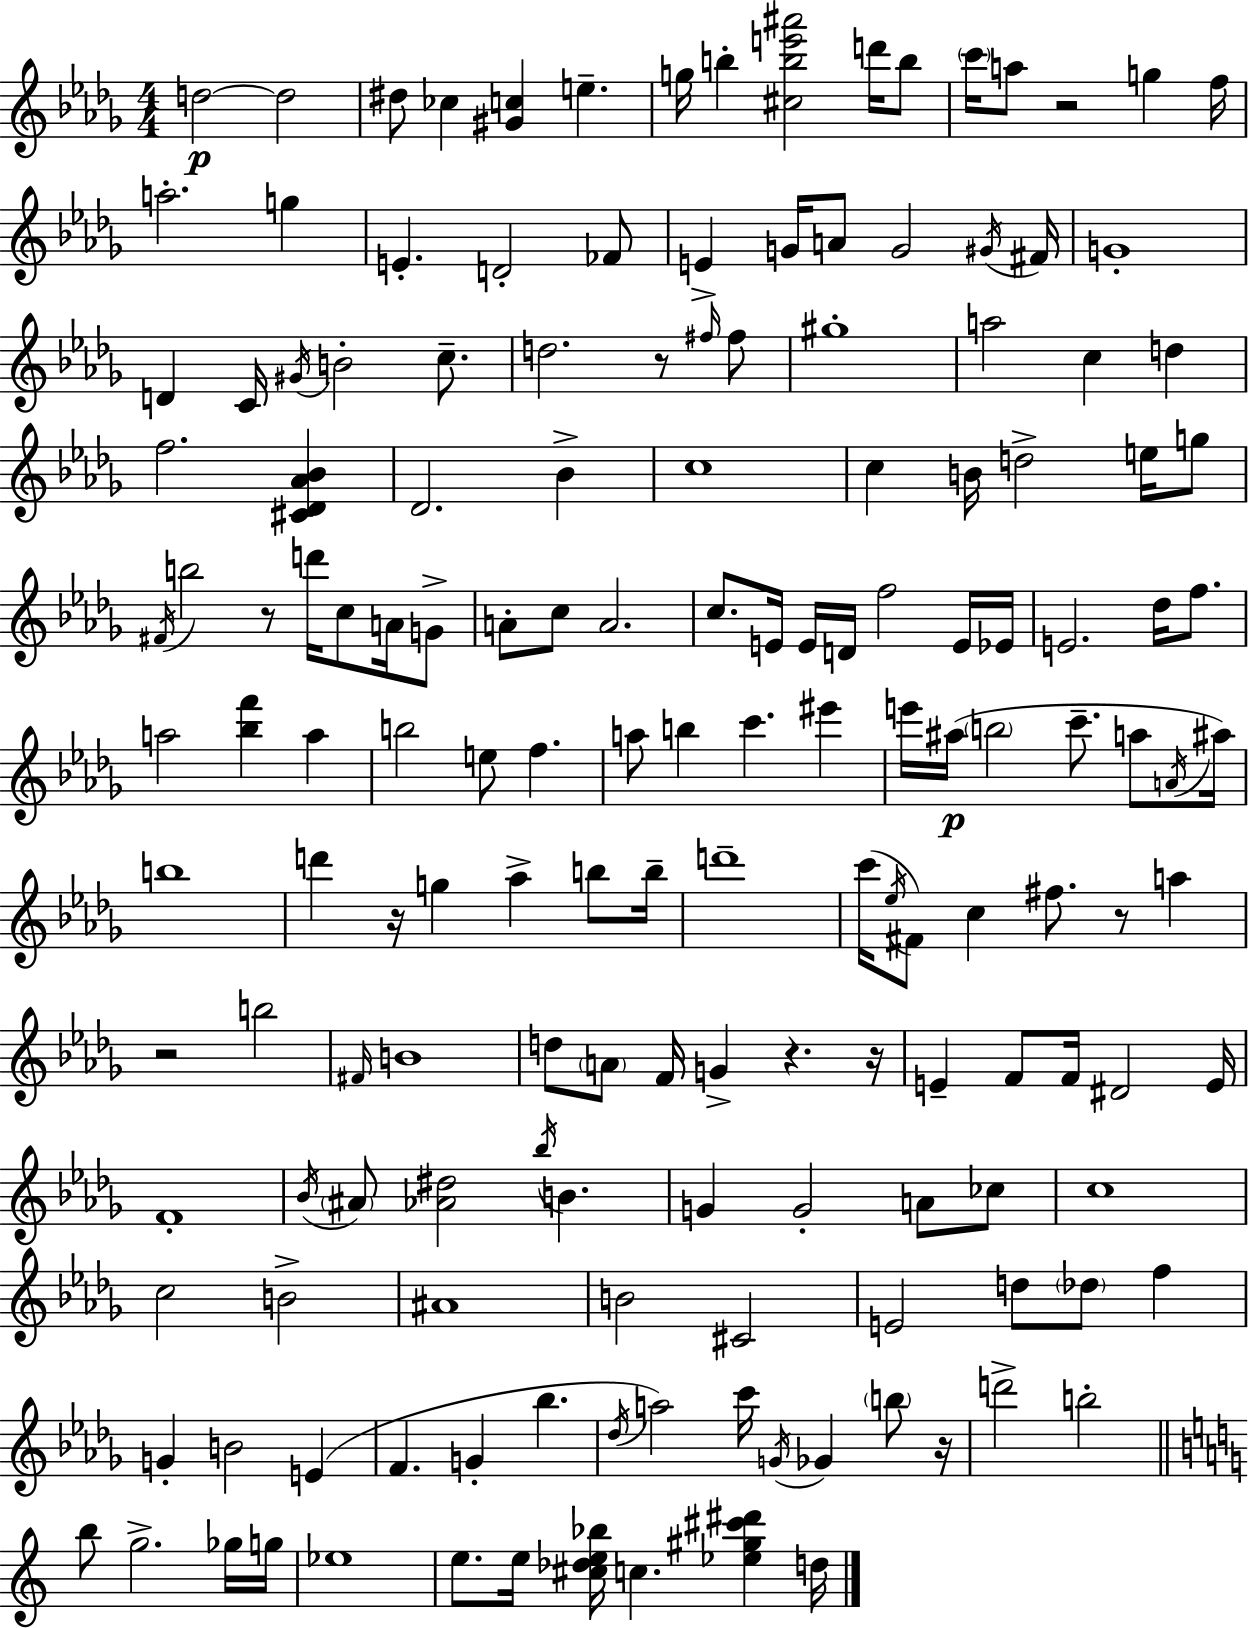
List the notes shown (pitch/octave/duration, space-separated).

D5/h D5/h D#5/e Cb5/q [G#4,C5]/q E5/q. G5/s B5/q [C#5,B5,E6,A#6]/h D6/s B5/e C6/s A5/e R/h G5/q F5/s A5/h. G5/q E4/q. D4/h Fb4/e E4/q G4/s A4/e G4/h {G#4/s} F#4/s G4/w D4/q C4/s {G#4/s} B4/h C5/e. D5/h. R/e {F#5/s} F#5/e G#5/w A5/h C5/q D5/q F5/h. [C#4,Db4,Ab4,Bb4]/q Db4/h. Bb4/q C5/w C5/q B4/s D5/h E5/s G5/e {F#4/s} B5/h R/e D6/s C5/e A4/s G4/e A4/e C5/e A4/h. C5/e. E4/s E4/s D4/s F5/h E4/s Eb4/s E4/h. Db5/s F5/e. A5/h [Bb5,F6]/q A5/q B5/h E5/e F5/q. A5/e B5/q C6/q. E#6/q E6/s A#5/s B5/h C6/e. A5/e {A4/s} A#5/s B5/w D6/q R/s G5/q Ab5/q B5/e B5/s D6/w C6/s {Eb5/s} F#4/e C5/q F#5/e. R/e A5/q R/h B5/h {F#4/s} B4/w D5/e A4/e F4/s G4/q R/q. R/s E4/q F4/e F4/s D#4/h E4/s F4/w {Bb4/s} A#4/e [Ab4,D#5]/h {Bb5/s} B4/q. G4/q G4/h A4/e Cb5/e C5/w C5/h B4/h A#4/w B4/h C#4/h E4/h D5/e Db5/e F5/q G4/q B4/h E4/q F4/q. G4/q Bb5/q. {Db5/s} A5/h C6/s {G4/s} Gb4/q B5/e R/s D6/h B5/h B5/e G5/h. Gb5/s G5/s Eb5/w E5/e. E5/s [C#5,Db5,E5,Bb5]/s C5/q. [Eb5,G#5,C#6,D#6]/q D5/s